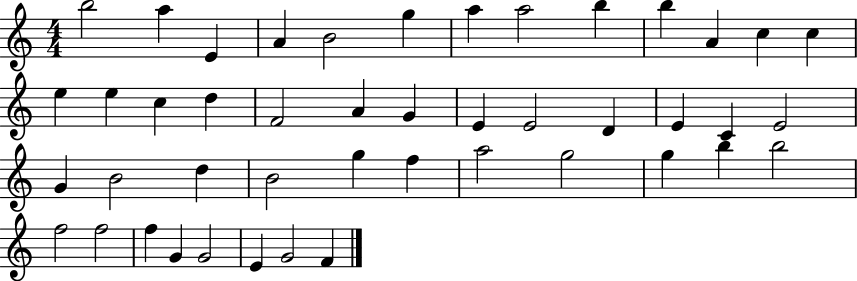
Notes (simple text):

B5/h A5/q E4/q A4/q B4/h G5/q A5/q A5/h B5/q B5/q A4/q C5/q C5/q E5/q E5/q C5/q D5/q F4/h A4/q G4/q E4/q E4/h D4/q E4/q C4/q E4/h G4/q B4/h D5/q B4/h G5/q F5/q A5/h G5/h G5/q B5/q B5/h F5/h F5/h F5/q G4/q G4/h E4/q G4/h F4/q